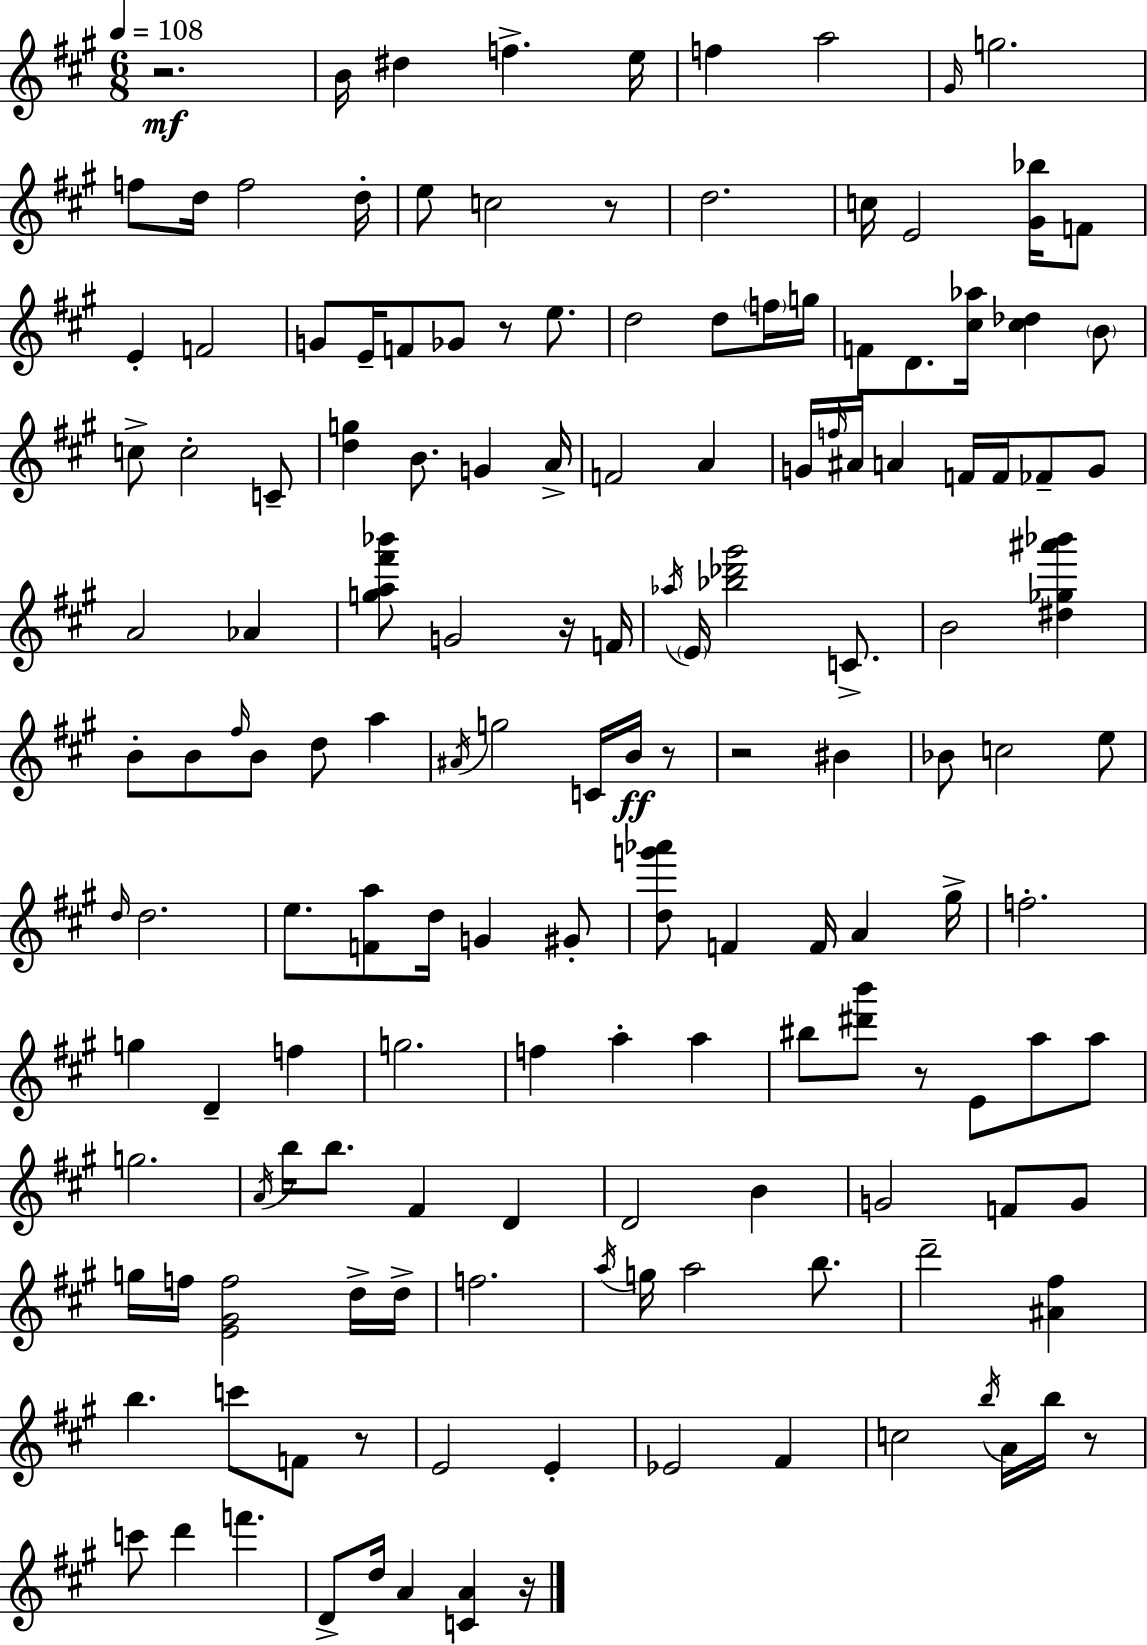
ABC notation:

X:1
T:
M:6/8
L:1/8
Q:1/4=108
K:A
!mf!z6 | B/2 ^d2 !accent!=f3 e/2 | =f2 a4 | {G/2} =g6 |
=f d/2 =f4 .d/2 | e =c4 z | d6 | =c/2 E4 [G_b]/2 =F |
.E2 =F4 | =G !tenuto!E/2 =F _G z e3/2 | d4 d =f/2 =g/2 | =F D3/2 [c_a]/2 [c_d]2 B |
!accent!=c .=c4 !tenuto!=C | [d=g]2 B3/2 =G2 !accent!A/2 | =F4 A2 | =G/2 {=f/2} ^A/2 =A2 =F/2 =F/2 !tenuto!_F =G |
A4 _A2 | [=gaf'_b'] =G4 z/2 =F/2 | {/_a/2} E/2 [_b_d'g']4 !accent!=C3/2 | B4 [^d_g^a'_b']2 |
.B B {f/2} B d a2 | {/^A/2} =g4 =C/2 !ff!B/2 z | z4 ^B2 | _B =c4 e |
{d/2} d6 | e3/2 [=Fa] d/2 =G2 .^G | [d=g'_a'] =F2 =F/2 =A2 !accent!^g/2 | .=f6 |
=g2 !tenuto!D2 =f2 | =g6 | =f2 .a2 a2 | ^b [^d'=b'] z E a a |
=g6 | {/A/2} b/2 b3/2 F2 D2 | D4 B2 | =G4 =F =G |
=g/2 =f/2 [E^G=f]4 !accent!d/2 !accent!d/2 | =f6 | {/a/2} =g/2 a4 b3/2 | !tenuto!d'4 [^Af]2 |
b3 =c' =F z | E4 .E2 | _E4 F2 | =c4 {/b/2} A/2 b/2 z |
=c' d'2 =f'3 | !accent!D d/2 A2 [=CA]2 z/2 |]